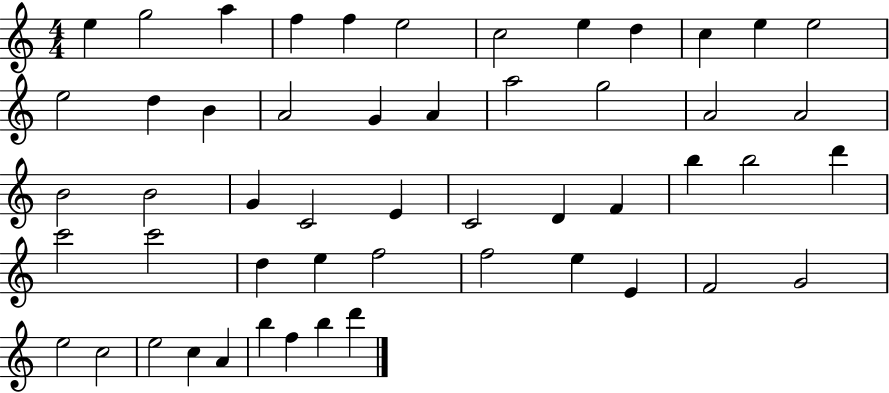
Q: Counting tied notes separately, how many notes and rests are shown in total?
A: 52